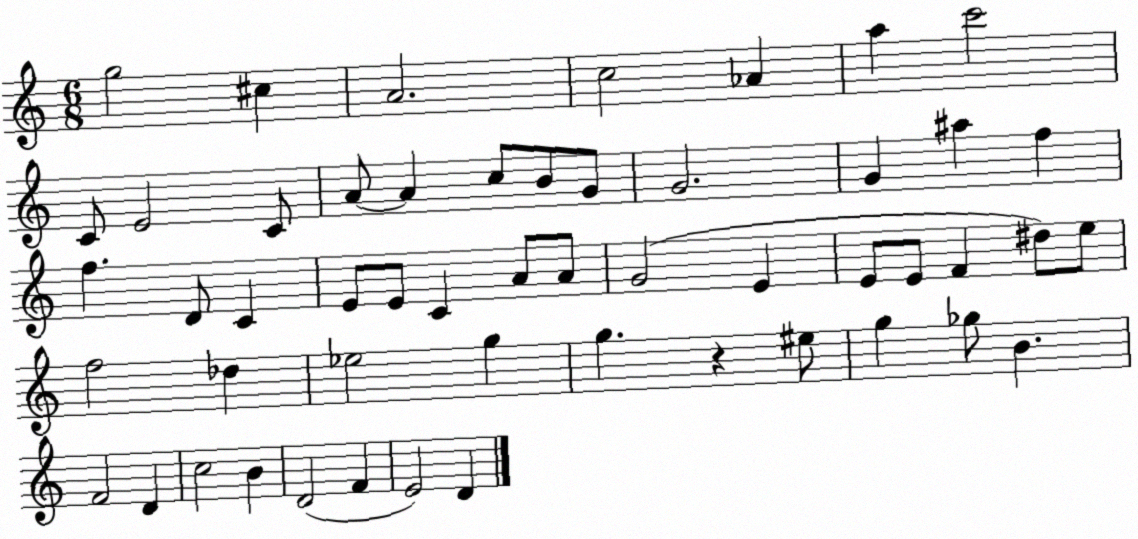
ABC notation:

X:1
T:
M:6/8
L:1/8
K:C
g4 ^c2 | A6 | c4 _A2 | a2 c'4 |
C E4 C | A- A2 c B G | G6 | G2 ^a2 f2 |
f3 D C2 | E E C2 A A | (G4 E2 | E E F2 ^d) e |
f4 _d2 | _e4 g2 | g3 z2 ^e | g2 _g B3 |
F4 D2 | c4 B2 | (D4 F2 | E4) D2 |]